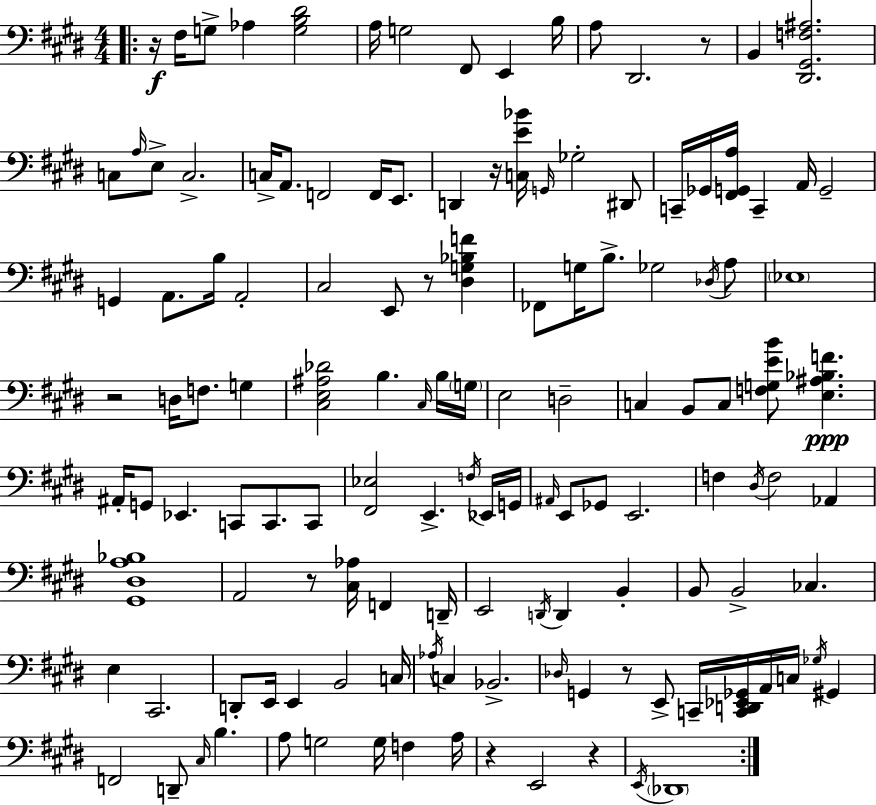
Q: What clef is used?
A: bass